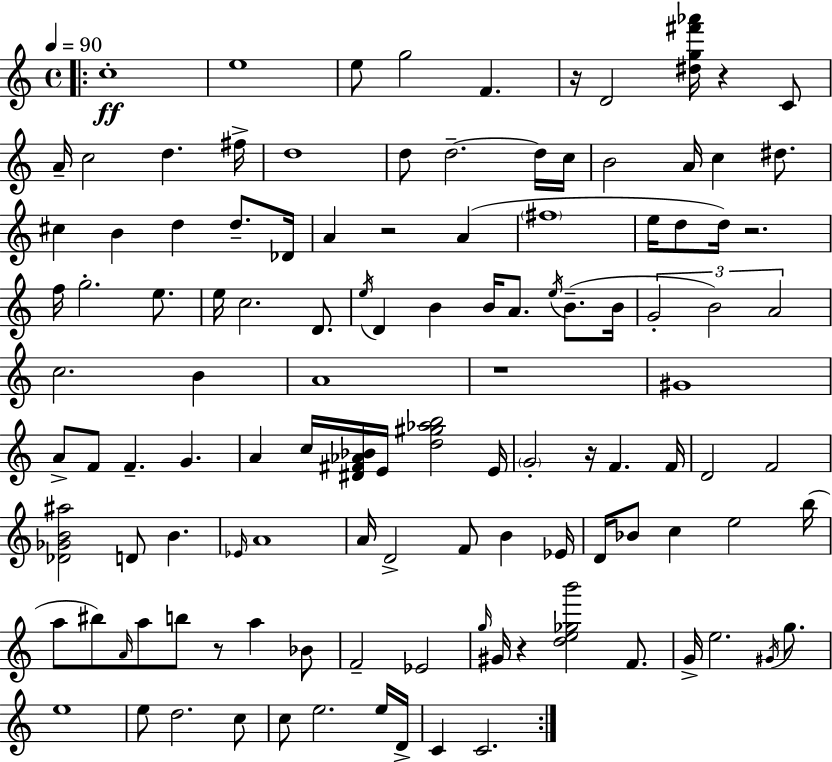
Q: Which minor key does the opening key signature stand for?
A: A minor